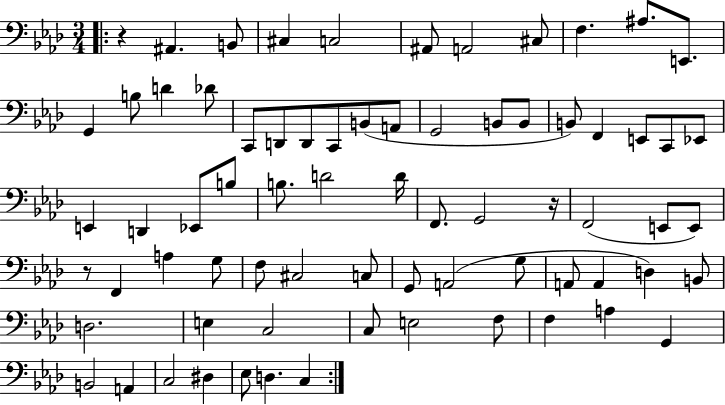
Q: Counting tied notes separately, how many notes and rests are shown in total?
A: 72